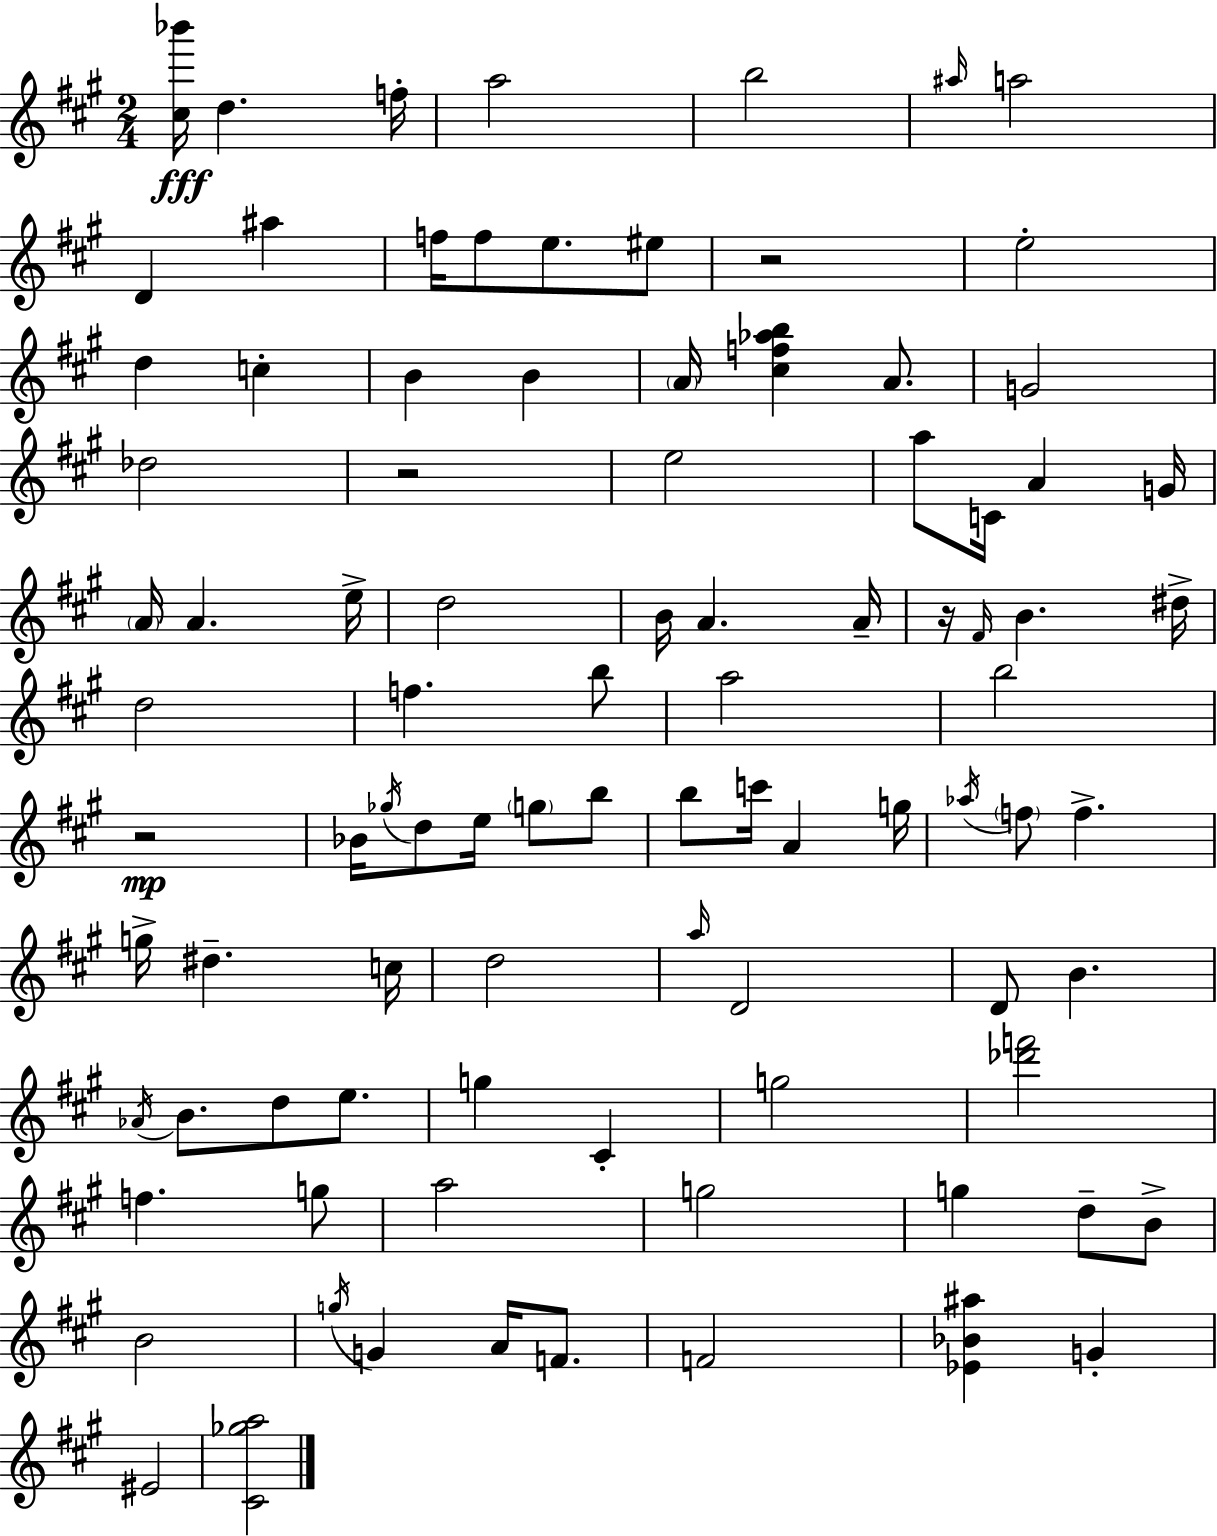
[C#5,Bb6]/s D5/q. F5/s A5/h B5/h {A#5/s} A5/h D4/q A#5/q F5/s F5/e E5/e. E#5/e R/h E5/h D5/q C5/q B4/q B4/q A4/s [C#5,F5,Ab5,B5]/q A4/e. G4/h Db5/h R/h E5/h A5/e C4/s A4/q G4/s A4/s A4/q. E5/s D5/h B4/s A4/q. A4/s R/s {F#4/s} B4/q. D#5/s D5/h F5/q. B5/e A5/h B5/h R/h Bb4/s {Gb5/s} D5/e E5/s G5/e B5/e B5/e C6/s A4/q G5/s {Ab5/s} F5/e F5/q. G5/s D#5/q. C5/s D5/h {A5/s} D4/h D4/e B4/q. {Ab4/s} B4/e. D5/e E5/e. G5/q C#4/q G5/h [Db6,F6]/h F5/q. G5/e A5/h G5/h G5/q D5/e B4/e B4/h {G5/s} G4/q A4/s F4/e. F4/h [Eb4,Bb4,A#5]/q G4/q E#4/h [C#4,Gb5,A5]/h